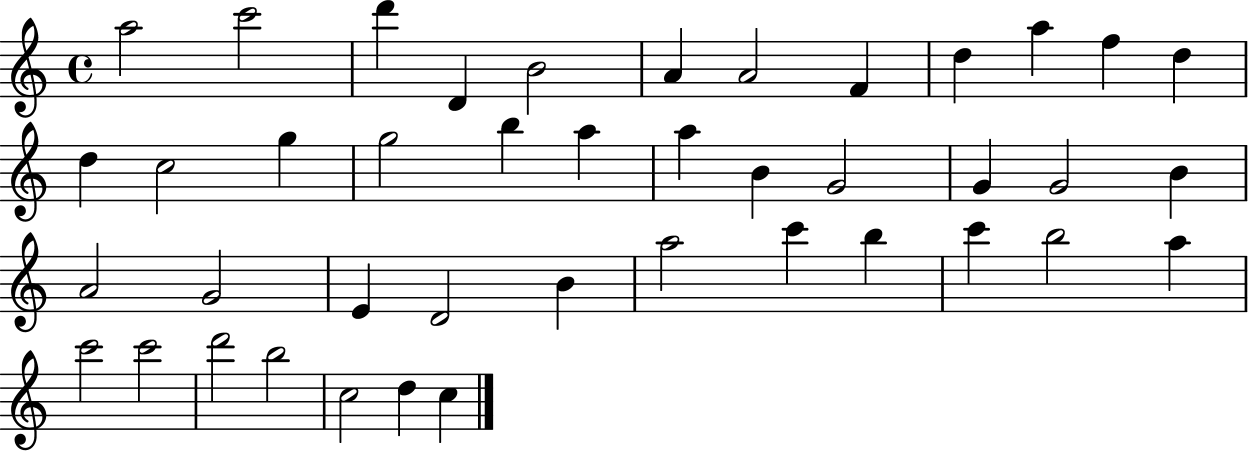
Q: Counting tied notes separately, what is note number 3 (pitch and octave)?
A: D6